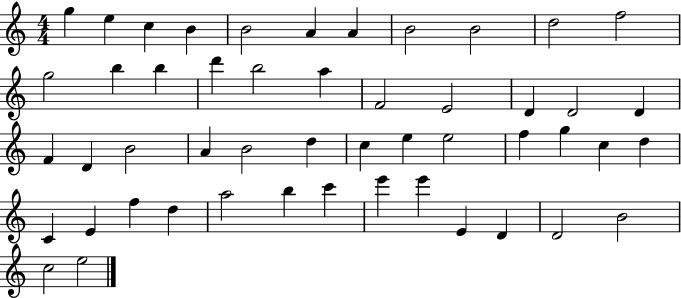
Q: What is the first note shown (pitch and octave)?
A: G5